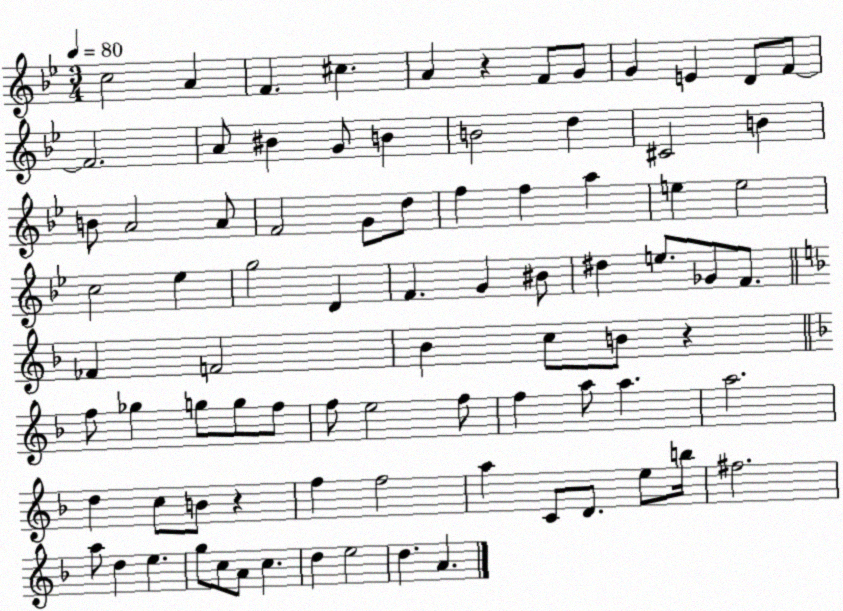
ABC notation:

X:1
T:
M:3/4
L:1/8
Q:1/4=80
K:Bb
c4 A2 | F3 ^c3 | A2 z2 F G | G2 =E2 D F- |
F6 | A ^B2 G =B2 | =B4 d2 | ^C4 =B2 |
=B A4 A | F4 G d | f2 f2 a2 | =e2 =e4 |
c4 e2 | g4 D2 | F3 G2 ^B | ^d2 =e3/2 _G F3/2 ||
K:F
_F2 =F4 | B2 c =B z2 ||
K:Dm
f _g2 =g =g f | f e4 f | f2 a a3 | a6 |
d2 c =B z2 | f2 f4 | a2 C D3/2 e =b/2 | ^f6 |
a d2 e3 | g c A c3 | d2 e4 | d3 A3 |]